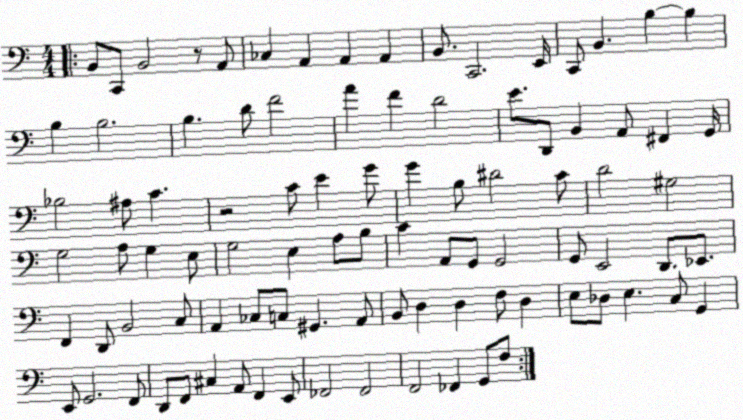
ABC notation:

X:1
T:
M:4/4
L:1/8
K:C clef=bass
|: B,, C,, B,,4 z A,, | _C,2 A,,2 A,,2 A,,2 | B,,3/2 C,,6 E,,/2 | C,, B,,3 B,2- B,2 |
B,2 B,6 | B,3 D F4 | A2 F2 D4 | E3/2 D,, B,,2 A,, ^F,,2 G,,/2 |
_B,4 ^A, C3 | z4 C E2 G | G2 B, ^D4 C | D4 ^G,4 |
G,4 A, G,2 E, | G,4 E,2 A, B, | C2 A,, G,, G,,4 | G,, E,,4 D,,3/2 _E,,3/2 |
F,,2 D,, B,,4 C, | A,,2 _C, =C, ^G,,3 A,, | B,, D,2 D,2 F, D,2 | E, _D, E,3 C, G,,2 |
E,, G,,6 F,, | D,, F,, ^C,2 A,, F,,2 E,, | _F,,4 _F,,4 | F,,4 _F,,2 G,, =F, :|